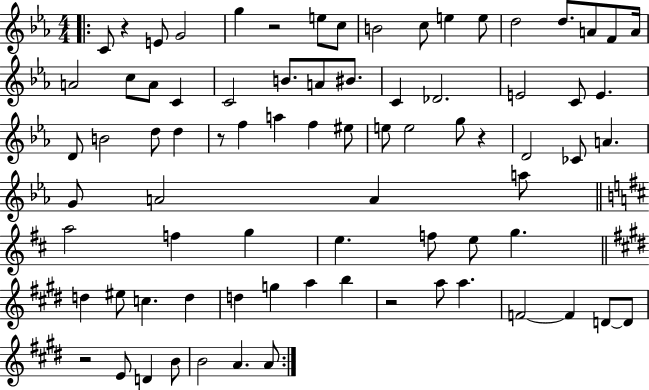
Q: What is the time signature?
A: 4/4